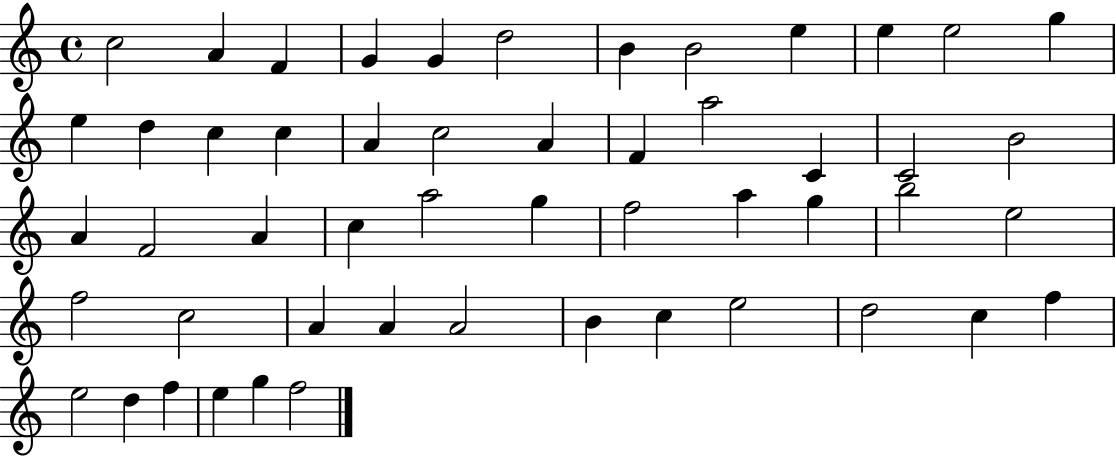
{
  \clef treble
  \time 4/4
  \defaultTimeSignature
  \key c \major
  c''2 a'4 f'4 | g'4 g'4 d''2 | b'4 b'2 e''4 | e''4 e''2 g''4 | \break e''4 d''4 c''4 c''4 | a'4 c''2 a'4 | f'4 a''2 c'4 | c'2 b'2 | \break a'4 f'2 a'4 | c''4 a''2 g''4 | f''2 a''4 g''4 | b''2 e''2 | \break f''2 c''2 | a'4 a'4 a'2 | b'4 c''4 e''2 | d''2 c''4 f''4 | \break e''2 d''4 f''4 | e''4 g''4 f''2 | \bar "|."
}